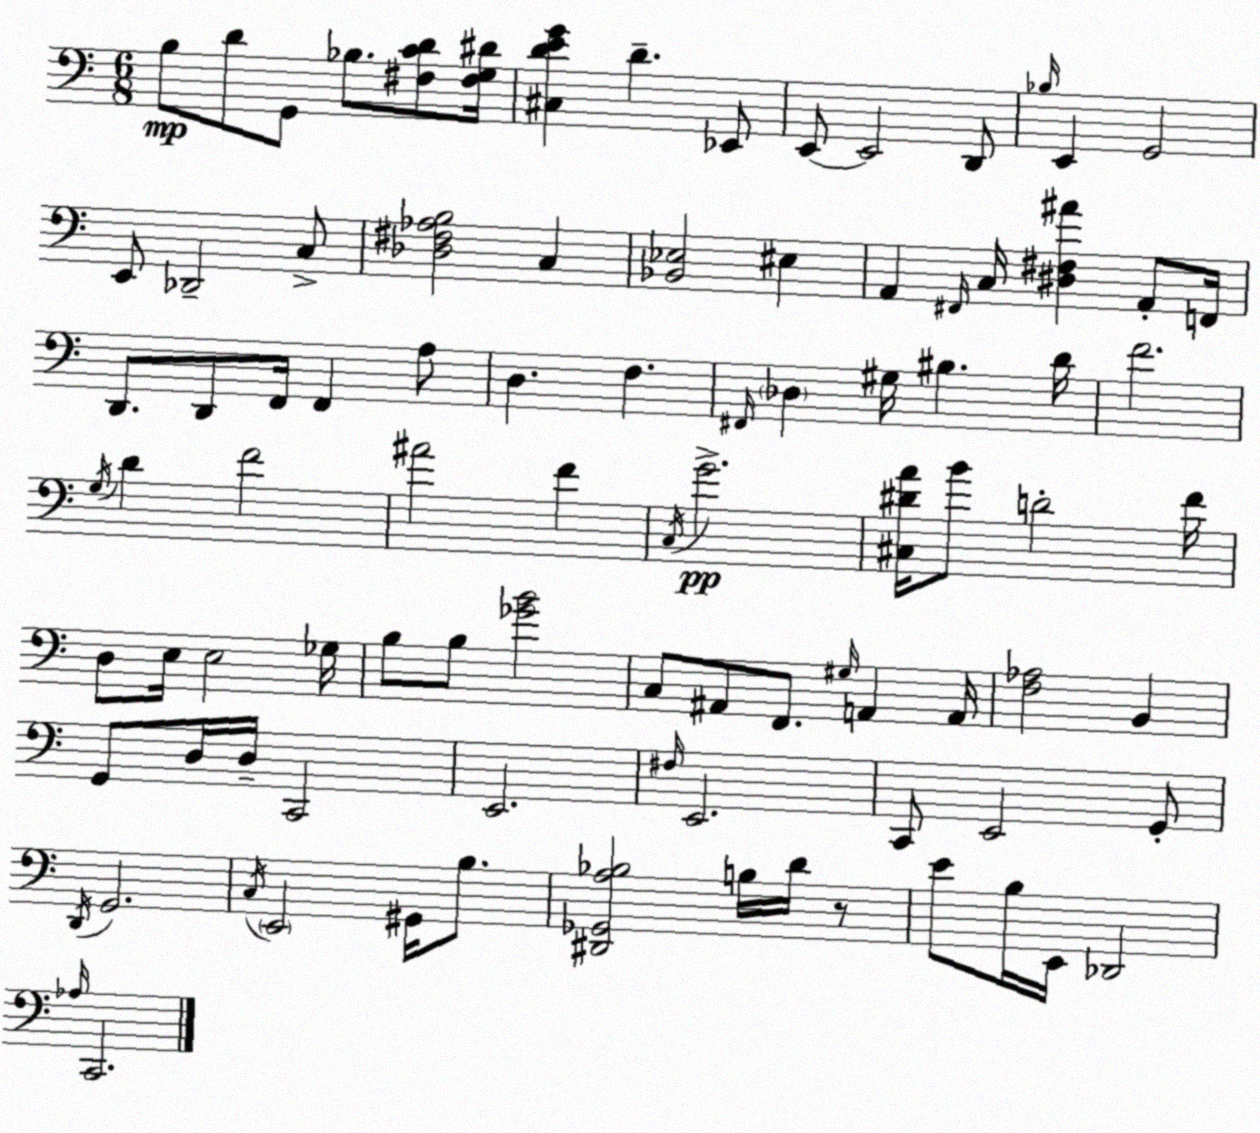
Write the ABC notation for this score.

X:1
T:
M:6/8
L:1/8
K:C clef=bass
!mp!B, D G,, _B,3/2 [^F,CD] [^F,G,^D]/2 | [^C,DEG]2 !tenuto!D3 _E,, | E,,- E,,4 D,, | {_B,/2} E,,2 G,,4 |
E,, !tenuto!_D,,4 !accent!C, | [_D,^F,_A,B,]4 C,2 | [_B,,_E,]4 ^E,2 | A,,2 {^F,,/2} C,/2 [^D,^F,^A]2 .=A,, =F,,/2 |
D,,3/2 D,, F,,/2 F,,2 A, | D,3 F,3 | {^F,,/2} _D,2 ^G,/2 ^B,3 =D/2 | F6 |
{/G,/2} D2 F4 | ^A4 F2 | {/C,/2} !pp!!accent!G6 | [^C,^DA]/2 B .=D4 F/2 |
D, E,/2 E,4 _G,/2 | B, B, [_GB]4 | C, ^A,, F,,3/2 {^G,/2} =A,,2 =A,,/2 | [F,_A,]4 B,,2 |
G,, D,/2 !tenuto!D,/2 C,,4 | E,,6 | {^F,/2} E,,6 | C,, E,,4 .G,, |
{/D,,/2} G,,6 | {/C,/2} E,,4 ^G,,/2 B,3/2 | [^D,,_G,,A,_B,]4 =B,/2 =D/2 z | E B,/2 E,,/2 _D,,4 |
{_A,/2} C,,6 |]